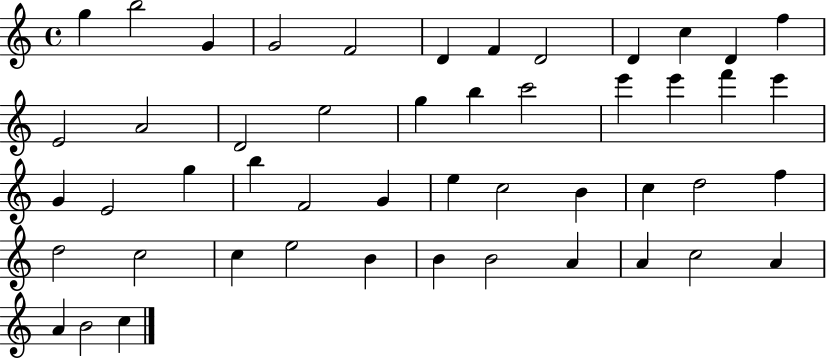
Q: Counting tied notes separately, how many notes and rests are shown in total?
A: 49